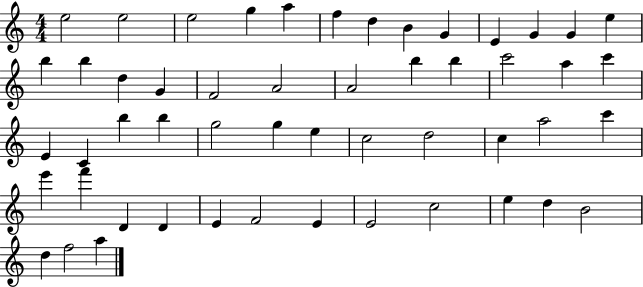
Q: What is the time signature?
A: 4/4